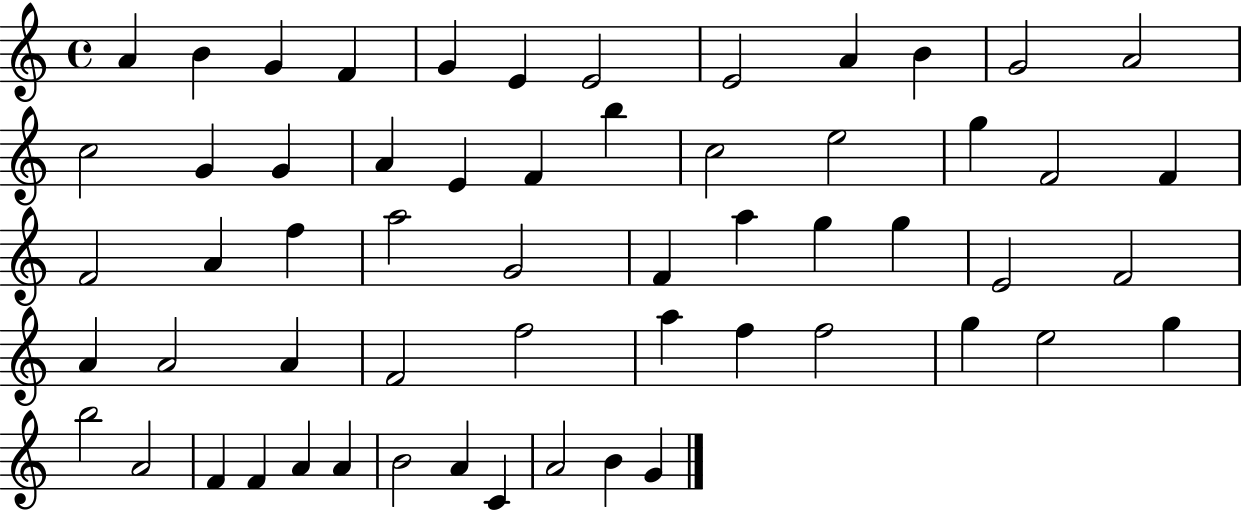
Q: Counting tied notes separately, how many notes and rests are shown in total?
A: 58